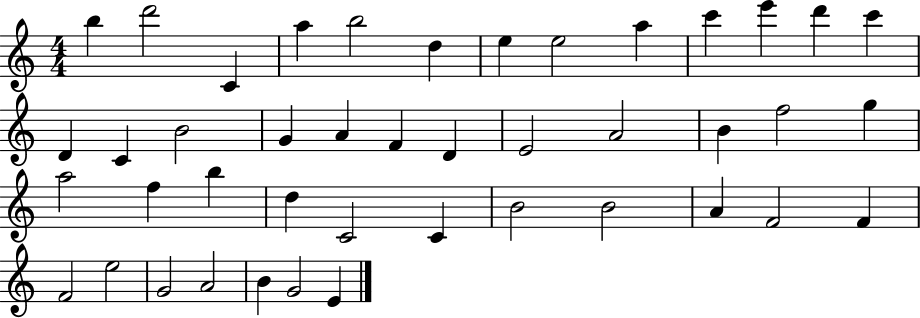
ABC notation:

X:1
T:
M:4/4
L:1/8
K:C
b2 d'4 C2 | a2 b4 d2 | e2 e4 a2 | c'2 e'2 d'2 c'2 |
D2 C2 B4 | G2 A2 F2 D2 | E4 A4 | B2 f4 g2 |
a4 f2 b2 | d2 C4 C2 | B4 B4 | A2 F4 F2 |
F4 e4 | G4 A4 | B2 G4 E2 |]